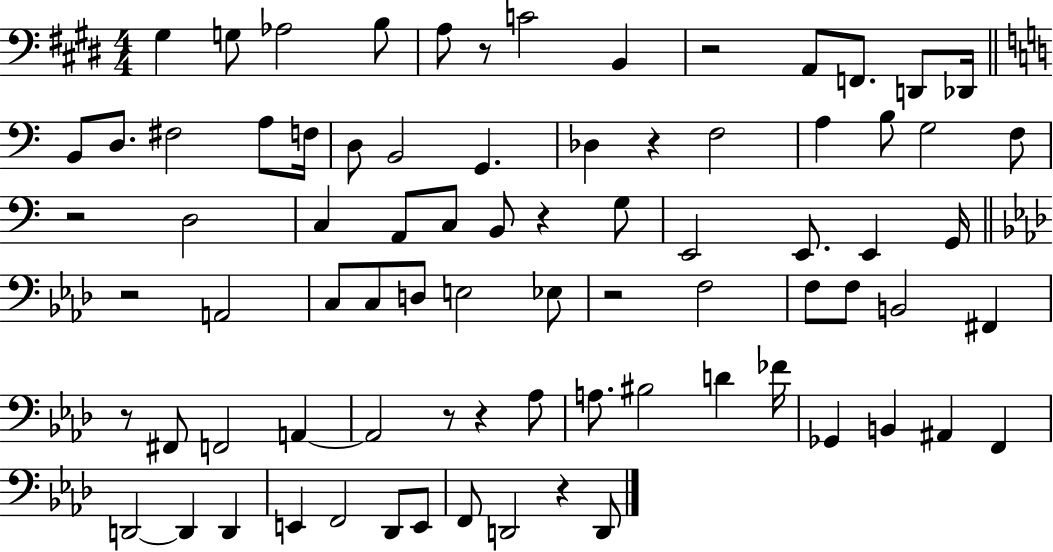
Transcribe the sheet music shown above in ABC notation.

X:1
T:
M:4/4
L:1/8
K:E clef=bass
G,2 =G, _A,4 B, | A, z =C4 B,,2 | z4 A,, =F,,3/2 =D,, _D,,/2 ||
K:Am clef=bass
B,, D,3/2 ^F,4 A, =F,/2 | D, B,,4 G,,3 | _D,2 z2 F,4 | A,2 B, G,4 F, |
z4 D,4 | C,2 A,, C, B,, z2 G, | E,,4 E,,3/2 E,,2 G,,/2 ||
K:Ab clef=bass
z4 =A,,4 | C, C, =D, =E,4 _E, | z4 F,4 | F, F, =B,,4 ^F,,2 |
z ^F,, =F,,4 =A,,2- | =A,,4 z z2 _A, | =A,3/2 ^B,4 =D2 _F/2 | _G,,2 =B,,2 ^A,,2 F,,2 |
=D,,4- =D,,2 =D,,2 | =E,,2 F,,4 D,, =E,, | F,, =D,,4 z2 =D,, |]